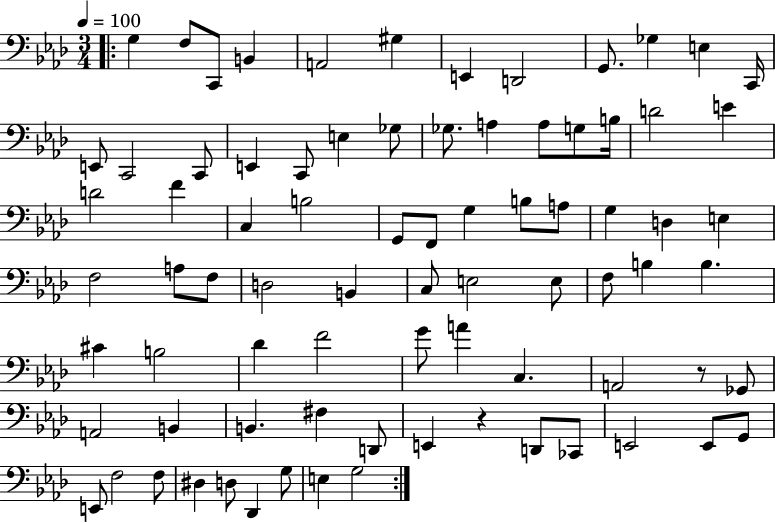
X:1
T:
M:3/4
L:1/8
Q:1/4=100
K:Ab clef=bass
|: G,2 F, C,, =B,,2 | =A,,4 ^G,2 | =E,,2 =D,,4 | G,,3/2 _G,2 =E,2 C,,/2 |
=E,, C,,4 C,, | =E,,2 C,, =E,2 _G, | _G,3/2 =A,2 =A, =G, =B,/2 | =D4 =E2 |
=D4 F2 | C,2 =B,4 | G,, F,, G,2 =B, =A, | G,2 =D,2 =E,2 |
F,4 =A, F, | =D,4 =B,,2 | C, =E,4 =E, | F, =B,2 =B,3 |
^C2 =B,4 | D2 F4 | G =A2 C,3 | =A,,4 z _G,, |
=A,,4 =B,,2 | =B,,3 ^F,2 =D,, | =E,,2 z2 =D,, _C,, | =E,,4 =E,, G,, |
=E,, F,4 F, | ^D,2 =D, _D,,2 G, | =E,2 G,4 :|